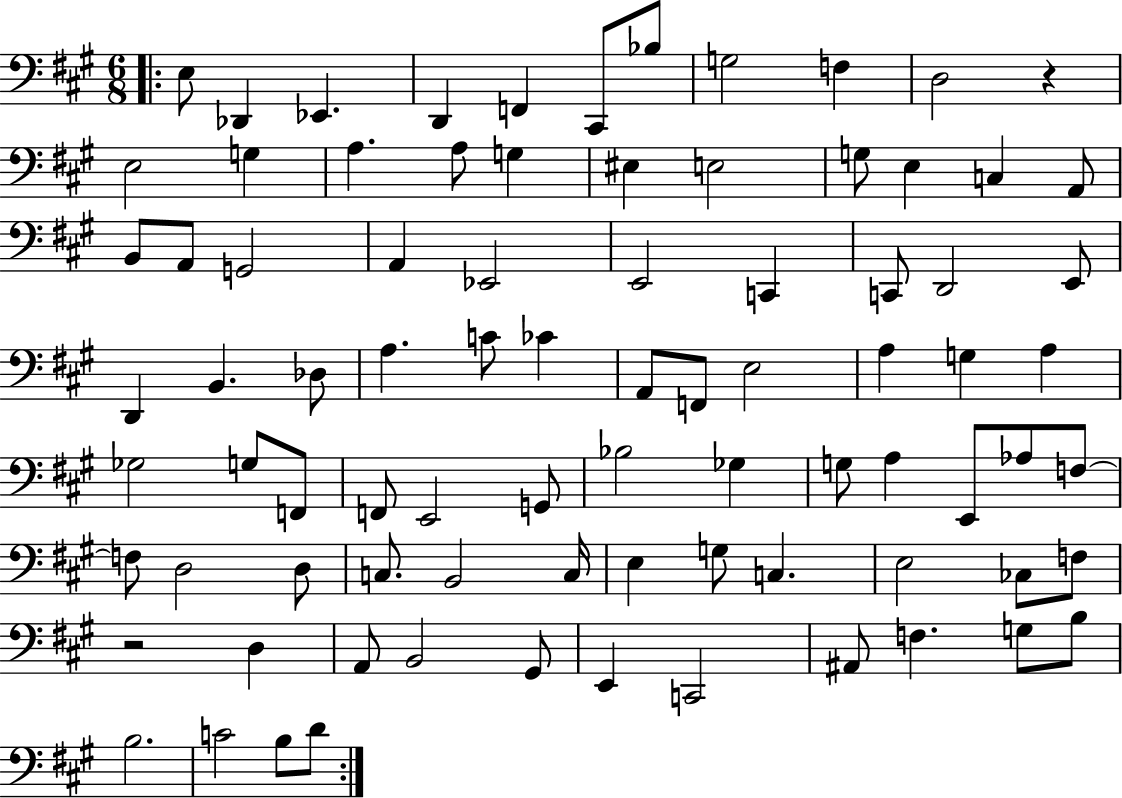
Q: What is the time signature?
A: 6/8